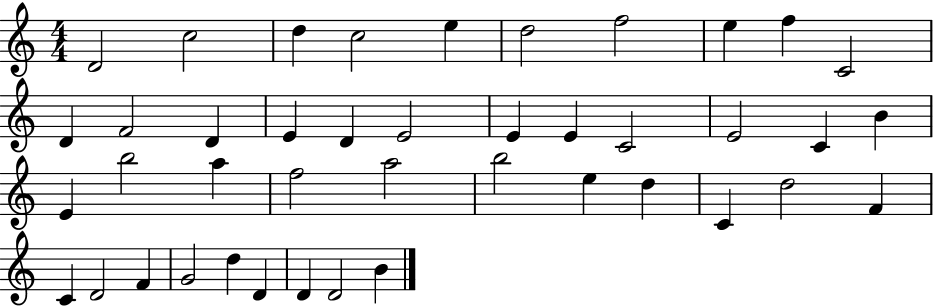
{
  \clef treble
  \numericTimeSignature
  \time 4/4
  \key c \major
  d'2 c''2 | d''4 c''2 e''4 | d''2 f''2 | e''4 f''4 c'2 | \break d'4 f'2 d'4 | e'4 d'4 e'2 | e'4 e'4 c'2 | e'2 c'4 b'4 | \break e'4 b''2 a''4 | f''2 a''2 | b''2 e''4 d''4 | c'4 d''2 f'4 | \break c'4 d'2 f'4 | g'2 d''4 d'4 | d'4 d'2 b'4 | \bar "|."
}